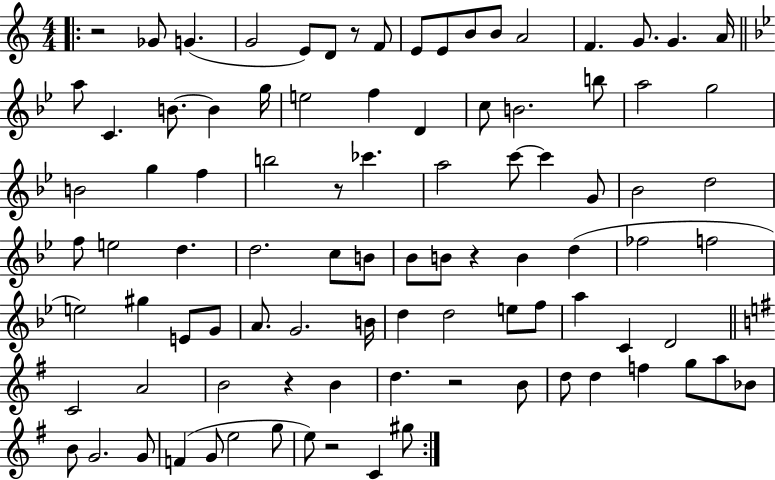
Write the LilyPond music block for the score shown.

{
  \clef treble
  \numericTimeSignature
  \time 4/4
  \key c \major
  \repeat volta 2 { \bar ".|:" r2 ges'8 g'4.( | g'2 e'8) d'8 r8 f'8 | e'8 e'8 b'8 b'8 a'2 | f'4. g'8. g'4. a'16 | \break \bar "||" \break \key g \minor a''8 c'4. b'8.~ b'4 g''16 | e''2 f''4 d'4 | c''8 b'2. b''8 | a''2 g''2 | \break b'2 g''4 f''4 | b''2 r8 ces'''4. | a''2 c'''8~ c'''4 g'8 | bes'2 d''2 | \break f''8 e''2 d''4. | d''2. c''8 b'8 | bes'8 b'8 r4 b'4 d''4( | fes''2 f''2 | \break e''2) gis''4 e'8 g'8 | a'8. g'2. b'16 | d''4 d''2 e''8 f''8 | a''4 c'4 d'2 | \break \bar "||" \break \key e \minor c'2 a'2 | b'2 r4 b'4 | d''4. r2 b'8 | d''8 d''4 f''4 g''8 a''8 bes'8 | \break b'8 g'2. g'8 | f'4( g'8 e''2 g''8 | e''8) r2 c'4 gis''8 | }
}